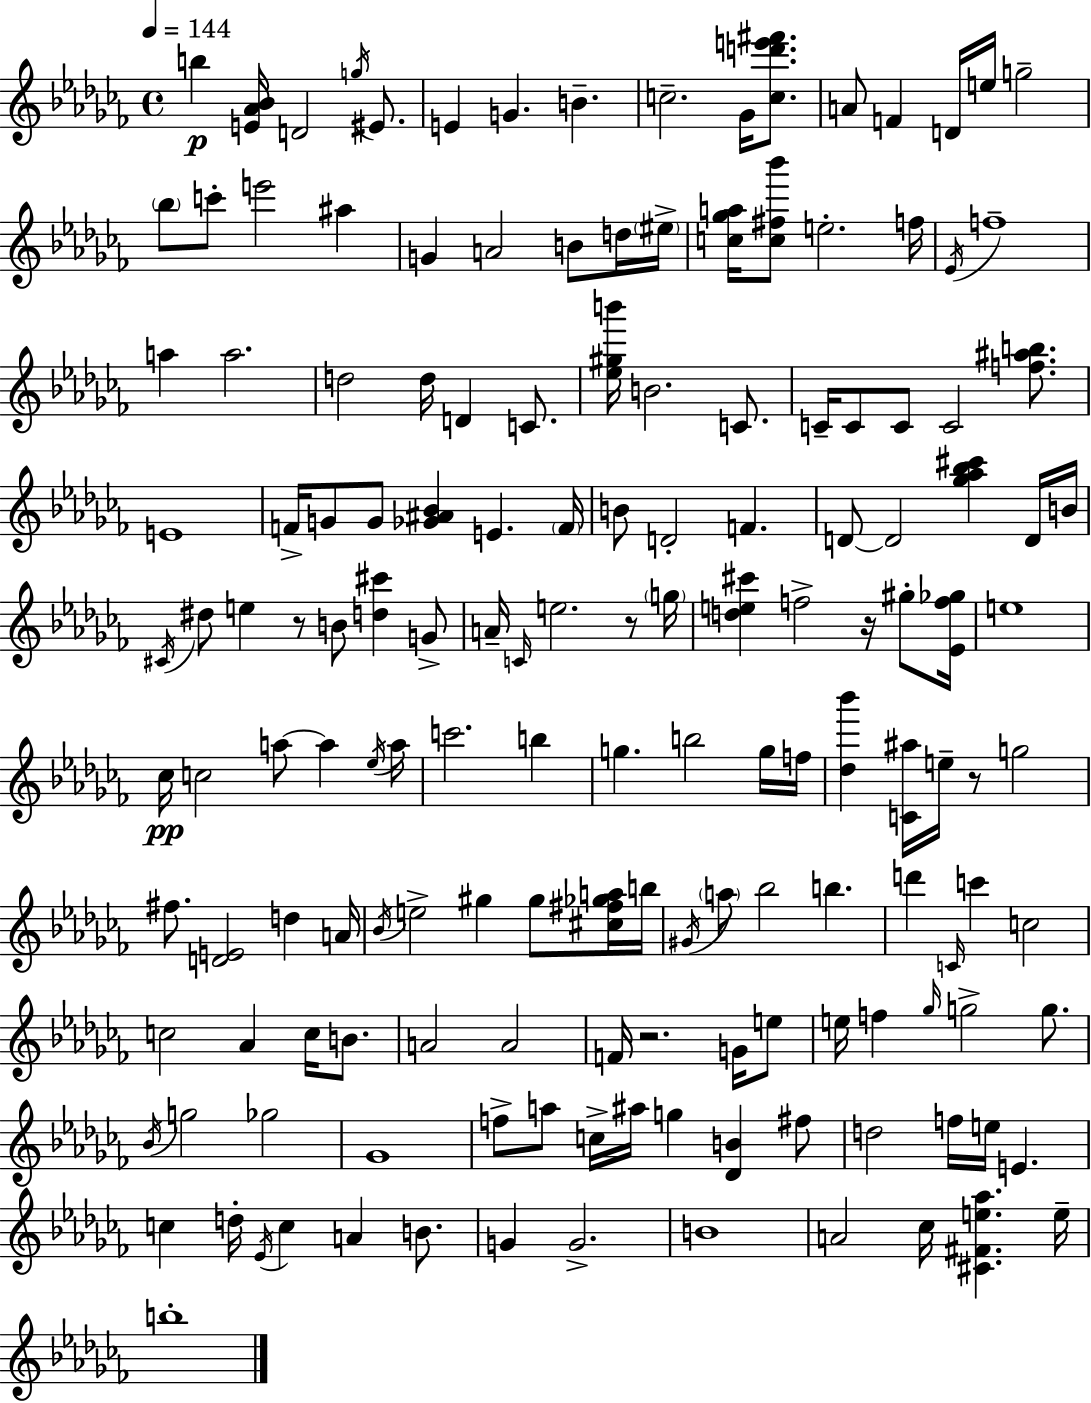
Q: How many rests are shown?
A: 5